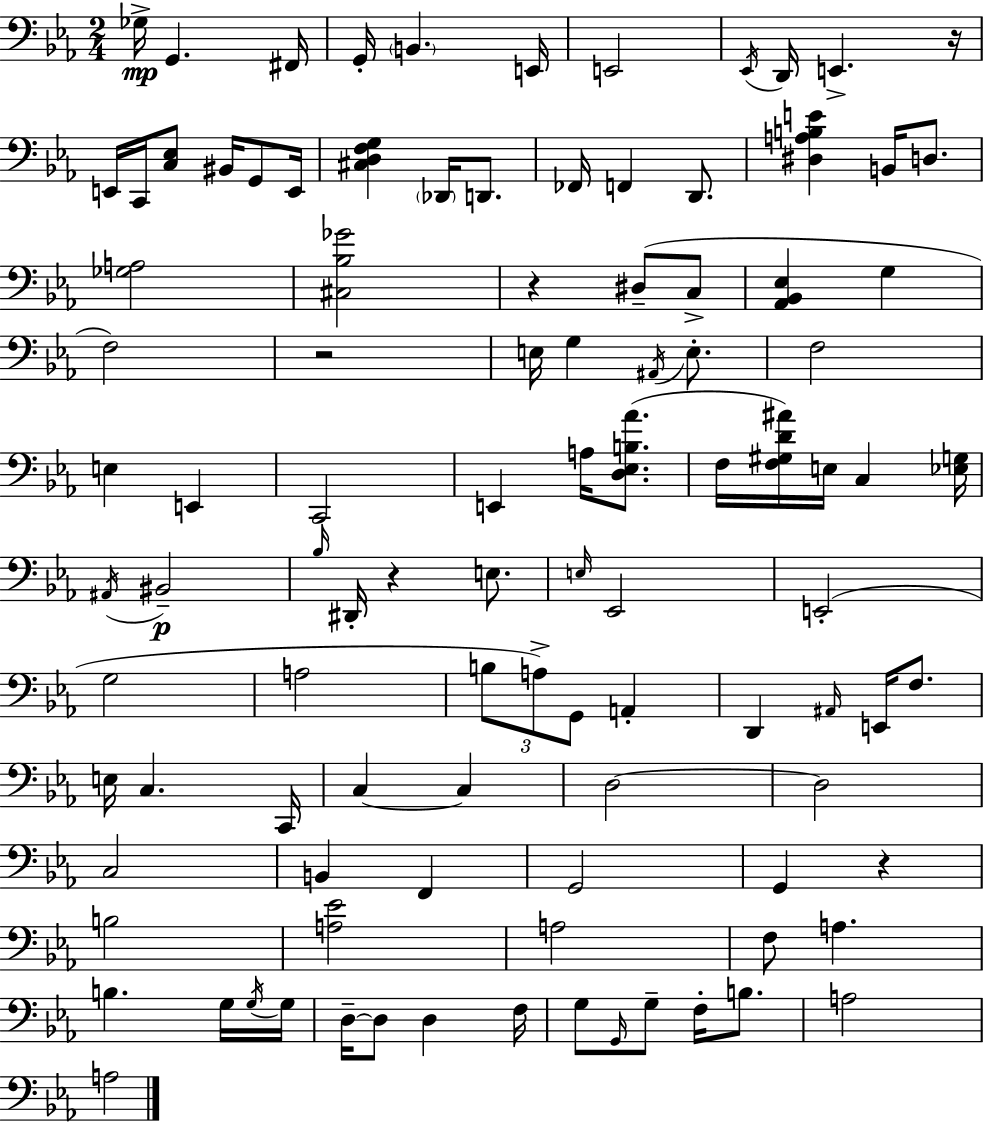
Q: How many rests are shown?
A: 5